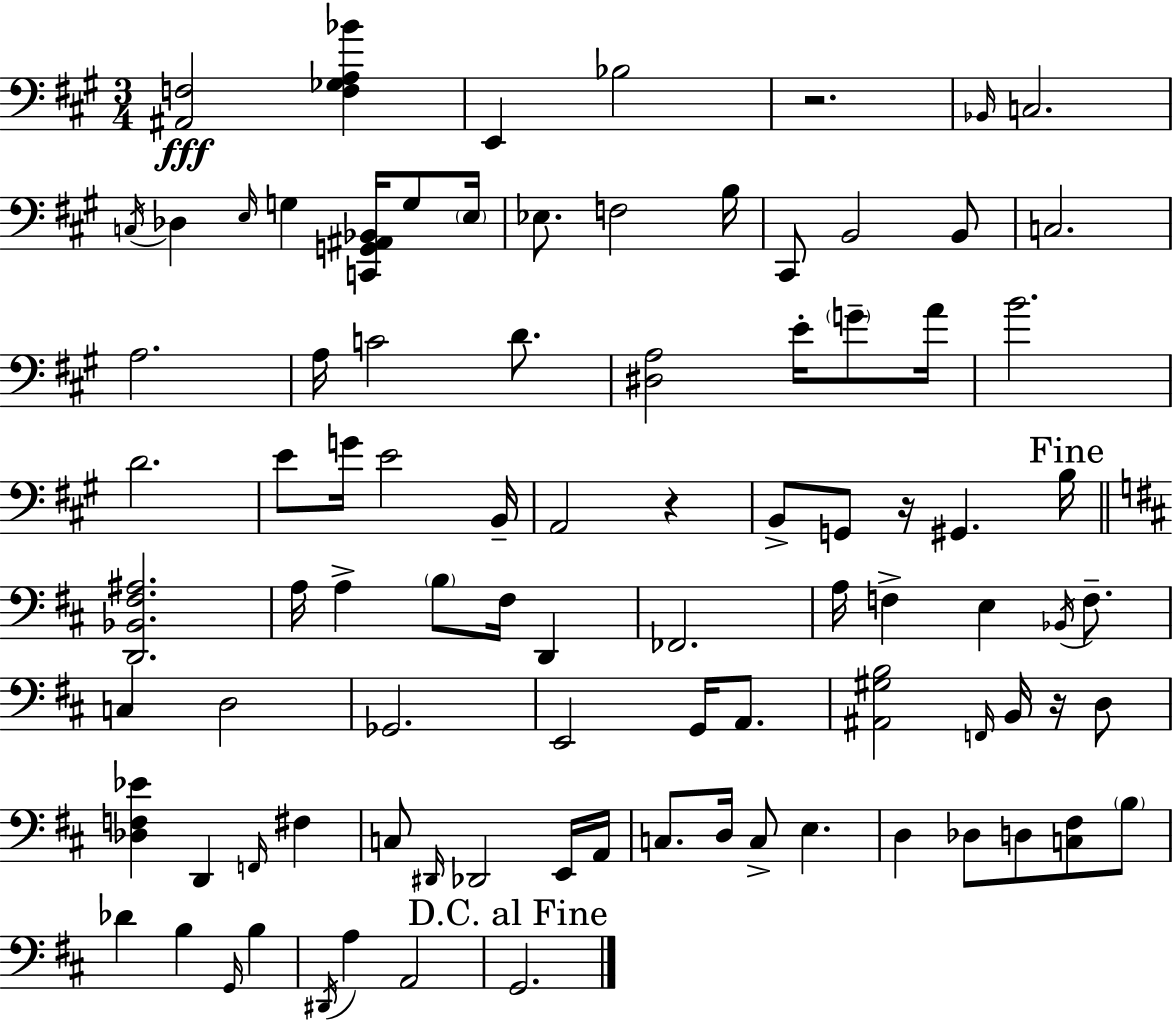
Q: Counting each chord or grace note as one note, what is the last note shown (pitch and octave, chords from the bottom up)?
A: G2